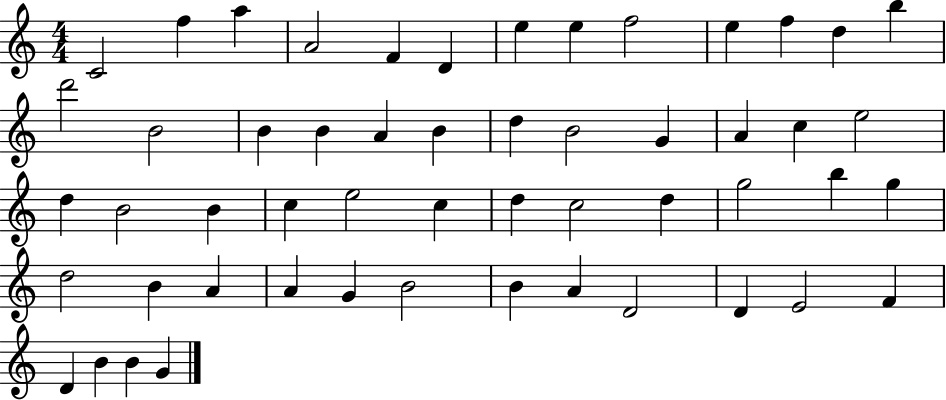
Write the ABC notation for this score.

X:1
T:
M:4/4
L:1/8
K:C
C4 f2 a2 | A4 F2 D2 | e2 e2 f4 | e2 f2 d2 b2 |
d'4 B4 | B2 B2 A2 B2 | d2 B4 G2 | A2 c2 e4 |
d2 B4 B2 | c2 e4 c2 | d2 c4 d2 | g4 b2 g2 |
d4 B2 A2 | A2 G2 B4 | B2 A2 D4 | D2 E4 F2 |
D2 B2 B2 G2 |]